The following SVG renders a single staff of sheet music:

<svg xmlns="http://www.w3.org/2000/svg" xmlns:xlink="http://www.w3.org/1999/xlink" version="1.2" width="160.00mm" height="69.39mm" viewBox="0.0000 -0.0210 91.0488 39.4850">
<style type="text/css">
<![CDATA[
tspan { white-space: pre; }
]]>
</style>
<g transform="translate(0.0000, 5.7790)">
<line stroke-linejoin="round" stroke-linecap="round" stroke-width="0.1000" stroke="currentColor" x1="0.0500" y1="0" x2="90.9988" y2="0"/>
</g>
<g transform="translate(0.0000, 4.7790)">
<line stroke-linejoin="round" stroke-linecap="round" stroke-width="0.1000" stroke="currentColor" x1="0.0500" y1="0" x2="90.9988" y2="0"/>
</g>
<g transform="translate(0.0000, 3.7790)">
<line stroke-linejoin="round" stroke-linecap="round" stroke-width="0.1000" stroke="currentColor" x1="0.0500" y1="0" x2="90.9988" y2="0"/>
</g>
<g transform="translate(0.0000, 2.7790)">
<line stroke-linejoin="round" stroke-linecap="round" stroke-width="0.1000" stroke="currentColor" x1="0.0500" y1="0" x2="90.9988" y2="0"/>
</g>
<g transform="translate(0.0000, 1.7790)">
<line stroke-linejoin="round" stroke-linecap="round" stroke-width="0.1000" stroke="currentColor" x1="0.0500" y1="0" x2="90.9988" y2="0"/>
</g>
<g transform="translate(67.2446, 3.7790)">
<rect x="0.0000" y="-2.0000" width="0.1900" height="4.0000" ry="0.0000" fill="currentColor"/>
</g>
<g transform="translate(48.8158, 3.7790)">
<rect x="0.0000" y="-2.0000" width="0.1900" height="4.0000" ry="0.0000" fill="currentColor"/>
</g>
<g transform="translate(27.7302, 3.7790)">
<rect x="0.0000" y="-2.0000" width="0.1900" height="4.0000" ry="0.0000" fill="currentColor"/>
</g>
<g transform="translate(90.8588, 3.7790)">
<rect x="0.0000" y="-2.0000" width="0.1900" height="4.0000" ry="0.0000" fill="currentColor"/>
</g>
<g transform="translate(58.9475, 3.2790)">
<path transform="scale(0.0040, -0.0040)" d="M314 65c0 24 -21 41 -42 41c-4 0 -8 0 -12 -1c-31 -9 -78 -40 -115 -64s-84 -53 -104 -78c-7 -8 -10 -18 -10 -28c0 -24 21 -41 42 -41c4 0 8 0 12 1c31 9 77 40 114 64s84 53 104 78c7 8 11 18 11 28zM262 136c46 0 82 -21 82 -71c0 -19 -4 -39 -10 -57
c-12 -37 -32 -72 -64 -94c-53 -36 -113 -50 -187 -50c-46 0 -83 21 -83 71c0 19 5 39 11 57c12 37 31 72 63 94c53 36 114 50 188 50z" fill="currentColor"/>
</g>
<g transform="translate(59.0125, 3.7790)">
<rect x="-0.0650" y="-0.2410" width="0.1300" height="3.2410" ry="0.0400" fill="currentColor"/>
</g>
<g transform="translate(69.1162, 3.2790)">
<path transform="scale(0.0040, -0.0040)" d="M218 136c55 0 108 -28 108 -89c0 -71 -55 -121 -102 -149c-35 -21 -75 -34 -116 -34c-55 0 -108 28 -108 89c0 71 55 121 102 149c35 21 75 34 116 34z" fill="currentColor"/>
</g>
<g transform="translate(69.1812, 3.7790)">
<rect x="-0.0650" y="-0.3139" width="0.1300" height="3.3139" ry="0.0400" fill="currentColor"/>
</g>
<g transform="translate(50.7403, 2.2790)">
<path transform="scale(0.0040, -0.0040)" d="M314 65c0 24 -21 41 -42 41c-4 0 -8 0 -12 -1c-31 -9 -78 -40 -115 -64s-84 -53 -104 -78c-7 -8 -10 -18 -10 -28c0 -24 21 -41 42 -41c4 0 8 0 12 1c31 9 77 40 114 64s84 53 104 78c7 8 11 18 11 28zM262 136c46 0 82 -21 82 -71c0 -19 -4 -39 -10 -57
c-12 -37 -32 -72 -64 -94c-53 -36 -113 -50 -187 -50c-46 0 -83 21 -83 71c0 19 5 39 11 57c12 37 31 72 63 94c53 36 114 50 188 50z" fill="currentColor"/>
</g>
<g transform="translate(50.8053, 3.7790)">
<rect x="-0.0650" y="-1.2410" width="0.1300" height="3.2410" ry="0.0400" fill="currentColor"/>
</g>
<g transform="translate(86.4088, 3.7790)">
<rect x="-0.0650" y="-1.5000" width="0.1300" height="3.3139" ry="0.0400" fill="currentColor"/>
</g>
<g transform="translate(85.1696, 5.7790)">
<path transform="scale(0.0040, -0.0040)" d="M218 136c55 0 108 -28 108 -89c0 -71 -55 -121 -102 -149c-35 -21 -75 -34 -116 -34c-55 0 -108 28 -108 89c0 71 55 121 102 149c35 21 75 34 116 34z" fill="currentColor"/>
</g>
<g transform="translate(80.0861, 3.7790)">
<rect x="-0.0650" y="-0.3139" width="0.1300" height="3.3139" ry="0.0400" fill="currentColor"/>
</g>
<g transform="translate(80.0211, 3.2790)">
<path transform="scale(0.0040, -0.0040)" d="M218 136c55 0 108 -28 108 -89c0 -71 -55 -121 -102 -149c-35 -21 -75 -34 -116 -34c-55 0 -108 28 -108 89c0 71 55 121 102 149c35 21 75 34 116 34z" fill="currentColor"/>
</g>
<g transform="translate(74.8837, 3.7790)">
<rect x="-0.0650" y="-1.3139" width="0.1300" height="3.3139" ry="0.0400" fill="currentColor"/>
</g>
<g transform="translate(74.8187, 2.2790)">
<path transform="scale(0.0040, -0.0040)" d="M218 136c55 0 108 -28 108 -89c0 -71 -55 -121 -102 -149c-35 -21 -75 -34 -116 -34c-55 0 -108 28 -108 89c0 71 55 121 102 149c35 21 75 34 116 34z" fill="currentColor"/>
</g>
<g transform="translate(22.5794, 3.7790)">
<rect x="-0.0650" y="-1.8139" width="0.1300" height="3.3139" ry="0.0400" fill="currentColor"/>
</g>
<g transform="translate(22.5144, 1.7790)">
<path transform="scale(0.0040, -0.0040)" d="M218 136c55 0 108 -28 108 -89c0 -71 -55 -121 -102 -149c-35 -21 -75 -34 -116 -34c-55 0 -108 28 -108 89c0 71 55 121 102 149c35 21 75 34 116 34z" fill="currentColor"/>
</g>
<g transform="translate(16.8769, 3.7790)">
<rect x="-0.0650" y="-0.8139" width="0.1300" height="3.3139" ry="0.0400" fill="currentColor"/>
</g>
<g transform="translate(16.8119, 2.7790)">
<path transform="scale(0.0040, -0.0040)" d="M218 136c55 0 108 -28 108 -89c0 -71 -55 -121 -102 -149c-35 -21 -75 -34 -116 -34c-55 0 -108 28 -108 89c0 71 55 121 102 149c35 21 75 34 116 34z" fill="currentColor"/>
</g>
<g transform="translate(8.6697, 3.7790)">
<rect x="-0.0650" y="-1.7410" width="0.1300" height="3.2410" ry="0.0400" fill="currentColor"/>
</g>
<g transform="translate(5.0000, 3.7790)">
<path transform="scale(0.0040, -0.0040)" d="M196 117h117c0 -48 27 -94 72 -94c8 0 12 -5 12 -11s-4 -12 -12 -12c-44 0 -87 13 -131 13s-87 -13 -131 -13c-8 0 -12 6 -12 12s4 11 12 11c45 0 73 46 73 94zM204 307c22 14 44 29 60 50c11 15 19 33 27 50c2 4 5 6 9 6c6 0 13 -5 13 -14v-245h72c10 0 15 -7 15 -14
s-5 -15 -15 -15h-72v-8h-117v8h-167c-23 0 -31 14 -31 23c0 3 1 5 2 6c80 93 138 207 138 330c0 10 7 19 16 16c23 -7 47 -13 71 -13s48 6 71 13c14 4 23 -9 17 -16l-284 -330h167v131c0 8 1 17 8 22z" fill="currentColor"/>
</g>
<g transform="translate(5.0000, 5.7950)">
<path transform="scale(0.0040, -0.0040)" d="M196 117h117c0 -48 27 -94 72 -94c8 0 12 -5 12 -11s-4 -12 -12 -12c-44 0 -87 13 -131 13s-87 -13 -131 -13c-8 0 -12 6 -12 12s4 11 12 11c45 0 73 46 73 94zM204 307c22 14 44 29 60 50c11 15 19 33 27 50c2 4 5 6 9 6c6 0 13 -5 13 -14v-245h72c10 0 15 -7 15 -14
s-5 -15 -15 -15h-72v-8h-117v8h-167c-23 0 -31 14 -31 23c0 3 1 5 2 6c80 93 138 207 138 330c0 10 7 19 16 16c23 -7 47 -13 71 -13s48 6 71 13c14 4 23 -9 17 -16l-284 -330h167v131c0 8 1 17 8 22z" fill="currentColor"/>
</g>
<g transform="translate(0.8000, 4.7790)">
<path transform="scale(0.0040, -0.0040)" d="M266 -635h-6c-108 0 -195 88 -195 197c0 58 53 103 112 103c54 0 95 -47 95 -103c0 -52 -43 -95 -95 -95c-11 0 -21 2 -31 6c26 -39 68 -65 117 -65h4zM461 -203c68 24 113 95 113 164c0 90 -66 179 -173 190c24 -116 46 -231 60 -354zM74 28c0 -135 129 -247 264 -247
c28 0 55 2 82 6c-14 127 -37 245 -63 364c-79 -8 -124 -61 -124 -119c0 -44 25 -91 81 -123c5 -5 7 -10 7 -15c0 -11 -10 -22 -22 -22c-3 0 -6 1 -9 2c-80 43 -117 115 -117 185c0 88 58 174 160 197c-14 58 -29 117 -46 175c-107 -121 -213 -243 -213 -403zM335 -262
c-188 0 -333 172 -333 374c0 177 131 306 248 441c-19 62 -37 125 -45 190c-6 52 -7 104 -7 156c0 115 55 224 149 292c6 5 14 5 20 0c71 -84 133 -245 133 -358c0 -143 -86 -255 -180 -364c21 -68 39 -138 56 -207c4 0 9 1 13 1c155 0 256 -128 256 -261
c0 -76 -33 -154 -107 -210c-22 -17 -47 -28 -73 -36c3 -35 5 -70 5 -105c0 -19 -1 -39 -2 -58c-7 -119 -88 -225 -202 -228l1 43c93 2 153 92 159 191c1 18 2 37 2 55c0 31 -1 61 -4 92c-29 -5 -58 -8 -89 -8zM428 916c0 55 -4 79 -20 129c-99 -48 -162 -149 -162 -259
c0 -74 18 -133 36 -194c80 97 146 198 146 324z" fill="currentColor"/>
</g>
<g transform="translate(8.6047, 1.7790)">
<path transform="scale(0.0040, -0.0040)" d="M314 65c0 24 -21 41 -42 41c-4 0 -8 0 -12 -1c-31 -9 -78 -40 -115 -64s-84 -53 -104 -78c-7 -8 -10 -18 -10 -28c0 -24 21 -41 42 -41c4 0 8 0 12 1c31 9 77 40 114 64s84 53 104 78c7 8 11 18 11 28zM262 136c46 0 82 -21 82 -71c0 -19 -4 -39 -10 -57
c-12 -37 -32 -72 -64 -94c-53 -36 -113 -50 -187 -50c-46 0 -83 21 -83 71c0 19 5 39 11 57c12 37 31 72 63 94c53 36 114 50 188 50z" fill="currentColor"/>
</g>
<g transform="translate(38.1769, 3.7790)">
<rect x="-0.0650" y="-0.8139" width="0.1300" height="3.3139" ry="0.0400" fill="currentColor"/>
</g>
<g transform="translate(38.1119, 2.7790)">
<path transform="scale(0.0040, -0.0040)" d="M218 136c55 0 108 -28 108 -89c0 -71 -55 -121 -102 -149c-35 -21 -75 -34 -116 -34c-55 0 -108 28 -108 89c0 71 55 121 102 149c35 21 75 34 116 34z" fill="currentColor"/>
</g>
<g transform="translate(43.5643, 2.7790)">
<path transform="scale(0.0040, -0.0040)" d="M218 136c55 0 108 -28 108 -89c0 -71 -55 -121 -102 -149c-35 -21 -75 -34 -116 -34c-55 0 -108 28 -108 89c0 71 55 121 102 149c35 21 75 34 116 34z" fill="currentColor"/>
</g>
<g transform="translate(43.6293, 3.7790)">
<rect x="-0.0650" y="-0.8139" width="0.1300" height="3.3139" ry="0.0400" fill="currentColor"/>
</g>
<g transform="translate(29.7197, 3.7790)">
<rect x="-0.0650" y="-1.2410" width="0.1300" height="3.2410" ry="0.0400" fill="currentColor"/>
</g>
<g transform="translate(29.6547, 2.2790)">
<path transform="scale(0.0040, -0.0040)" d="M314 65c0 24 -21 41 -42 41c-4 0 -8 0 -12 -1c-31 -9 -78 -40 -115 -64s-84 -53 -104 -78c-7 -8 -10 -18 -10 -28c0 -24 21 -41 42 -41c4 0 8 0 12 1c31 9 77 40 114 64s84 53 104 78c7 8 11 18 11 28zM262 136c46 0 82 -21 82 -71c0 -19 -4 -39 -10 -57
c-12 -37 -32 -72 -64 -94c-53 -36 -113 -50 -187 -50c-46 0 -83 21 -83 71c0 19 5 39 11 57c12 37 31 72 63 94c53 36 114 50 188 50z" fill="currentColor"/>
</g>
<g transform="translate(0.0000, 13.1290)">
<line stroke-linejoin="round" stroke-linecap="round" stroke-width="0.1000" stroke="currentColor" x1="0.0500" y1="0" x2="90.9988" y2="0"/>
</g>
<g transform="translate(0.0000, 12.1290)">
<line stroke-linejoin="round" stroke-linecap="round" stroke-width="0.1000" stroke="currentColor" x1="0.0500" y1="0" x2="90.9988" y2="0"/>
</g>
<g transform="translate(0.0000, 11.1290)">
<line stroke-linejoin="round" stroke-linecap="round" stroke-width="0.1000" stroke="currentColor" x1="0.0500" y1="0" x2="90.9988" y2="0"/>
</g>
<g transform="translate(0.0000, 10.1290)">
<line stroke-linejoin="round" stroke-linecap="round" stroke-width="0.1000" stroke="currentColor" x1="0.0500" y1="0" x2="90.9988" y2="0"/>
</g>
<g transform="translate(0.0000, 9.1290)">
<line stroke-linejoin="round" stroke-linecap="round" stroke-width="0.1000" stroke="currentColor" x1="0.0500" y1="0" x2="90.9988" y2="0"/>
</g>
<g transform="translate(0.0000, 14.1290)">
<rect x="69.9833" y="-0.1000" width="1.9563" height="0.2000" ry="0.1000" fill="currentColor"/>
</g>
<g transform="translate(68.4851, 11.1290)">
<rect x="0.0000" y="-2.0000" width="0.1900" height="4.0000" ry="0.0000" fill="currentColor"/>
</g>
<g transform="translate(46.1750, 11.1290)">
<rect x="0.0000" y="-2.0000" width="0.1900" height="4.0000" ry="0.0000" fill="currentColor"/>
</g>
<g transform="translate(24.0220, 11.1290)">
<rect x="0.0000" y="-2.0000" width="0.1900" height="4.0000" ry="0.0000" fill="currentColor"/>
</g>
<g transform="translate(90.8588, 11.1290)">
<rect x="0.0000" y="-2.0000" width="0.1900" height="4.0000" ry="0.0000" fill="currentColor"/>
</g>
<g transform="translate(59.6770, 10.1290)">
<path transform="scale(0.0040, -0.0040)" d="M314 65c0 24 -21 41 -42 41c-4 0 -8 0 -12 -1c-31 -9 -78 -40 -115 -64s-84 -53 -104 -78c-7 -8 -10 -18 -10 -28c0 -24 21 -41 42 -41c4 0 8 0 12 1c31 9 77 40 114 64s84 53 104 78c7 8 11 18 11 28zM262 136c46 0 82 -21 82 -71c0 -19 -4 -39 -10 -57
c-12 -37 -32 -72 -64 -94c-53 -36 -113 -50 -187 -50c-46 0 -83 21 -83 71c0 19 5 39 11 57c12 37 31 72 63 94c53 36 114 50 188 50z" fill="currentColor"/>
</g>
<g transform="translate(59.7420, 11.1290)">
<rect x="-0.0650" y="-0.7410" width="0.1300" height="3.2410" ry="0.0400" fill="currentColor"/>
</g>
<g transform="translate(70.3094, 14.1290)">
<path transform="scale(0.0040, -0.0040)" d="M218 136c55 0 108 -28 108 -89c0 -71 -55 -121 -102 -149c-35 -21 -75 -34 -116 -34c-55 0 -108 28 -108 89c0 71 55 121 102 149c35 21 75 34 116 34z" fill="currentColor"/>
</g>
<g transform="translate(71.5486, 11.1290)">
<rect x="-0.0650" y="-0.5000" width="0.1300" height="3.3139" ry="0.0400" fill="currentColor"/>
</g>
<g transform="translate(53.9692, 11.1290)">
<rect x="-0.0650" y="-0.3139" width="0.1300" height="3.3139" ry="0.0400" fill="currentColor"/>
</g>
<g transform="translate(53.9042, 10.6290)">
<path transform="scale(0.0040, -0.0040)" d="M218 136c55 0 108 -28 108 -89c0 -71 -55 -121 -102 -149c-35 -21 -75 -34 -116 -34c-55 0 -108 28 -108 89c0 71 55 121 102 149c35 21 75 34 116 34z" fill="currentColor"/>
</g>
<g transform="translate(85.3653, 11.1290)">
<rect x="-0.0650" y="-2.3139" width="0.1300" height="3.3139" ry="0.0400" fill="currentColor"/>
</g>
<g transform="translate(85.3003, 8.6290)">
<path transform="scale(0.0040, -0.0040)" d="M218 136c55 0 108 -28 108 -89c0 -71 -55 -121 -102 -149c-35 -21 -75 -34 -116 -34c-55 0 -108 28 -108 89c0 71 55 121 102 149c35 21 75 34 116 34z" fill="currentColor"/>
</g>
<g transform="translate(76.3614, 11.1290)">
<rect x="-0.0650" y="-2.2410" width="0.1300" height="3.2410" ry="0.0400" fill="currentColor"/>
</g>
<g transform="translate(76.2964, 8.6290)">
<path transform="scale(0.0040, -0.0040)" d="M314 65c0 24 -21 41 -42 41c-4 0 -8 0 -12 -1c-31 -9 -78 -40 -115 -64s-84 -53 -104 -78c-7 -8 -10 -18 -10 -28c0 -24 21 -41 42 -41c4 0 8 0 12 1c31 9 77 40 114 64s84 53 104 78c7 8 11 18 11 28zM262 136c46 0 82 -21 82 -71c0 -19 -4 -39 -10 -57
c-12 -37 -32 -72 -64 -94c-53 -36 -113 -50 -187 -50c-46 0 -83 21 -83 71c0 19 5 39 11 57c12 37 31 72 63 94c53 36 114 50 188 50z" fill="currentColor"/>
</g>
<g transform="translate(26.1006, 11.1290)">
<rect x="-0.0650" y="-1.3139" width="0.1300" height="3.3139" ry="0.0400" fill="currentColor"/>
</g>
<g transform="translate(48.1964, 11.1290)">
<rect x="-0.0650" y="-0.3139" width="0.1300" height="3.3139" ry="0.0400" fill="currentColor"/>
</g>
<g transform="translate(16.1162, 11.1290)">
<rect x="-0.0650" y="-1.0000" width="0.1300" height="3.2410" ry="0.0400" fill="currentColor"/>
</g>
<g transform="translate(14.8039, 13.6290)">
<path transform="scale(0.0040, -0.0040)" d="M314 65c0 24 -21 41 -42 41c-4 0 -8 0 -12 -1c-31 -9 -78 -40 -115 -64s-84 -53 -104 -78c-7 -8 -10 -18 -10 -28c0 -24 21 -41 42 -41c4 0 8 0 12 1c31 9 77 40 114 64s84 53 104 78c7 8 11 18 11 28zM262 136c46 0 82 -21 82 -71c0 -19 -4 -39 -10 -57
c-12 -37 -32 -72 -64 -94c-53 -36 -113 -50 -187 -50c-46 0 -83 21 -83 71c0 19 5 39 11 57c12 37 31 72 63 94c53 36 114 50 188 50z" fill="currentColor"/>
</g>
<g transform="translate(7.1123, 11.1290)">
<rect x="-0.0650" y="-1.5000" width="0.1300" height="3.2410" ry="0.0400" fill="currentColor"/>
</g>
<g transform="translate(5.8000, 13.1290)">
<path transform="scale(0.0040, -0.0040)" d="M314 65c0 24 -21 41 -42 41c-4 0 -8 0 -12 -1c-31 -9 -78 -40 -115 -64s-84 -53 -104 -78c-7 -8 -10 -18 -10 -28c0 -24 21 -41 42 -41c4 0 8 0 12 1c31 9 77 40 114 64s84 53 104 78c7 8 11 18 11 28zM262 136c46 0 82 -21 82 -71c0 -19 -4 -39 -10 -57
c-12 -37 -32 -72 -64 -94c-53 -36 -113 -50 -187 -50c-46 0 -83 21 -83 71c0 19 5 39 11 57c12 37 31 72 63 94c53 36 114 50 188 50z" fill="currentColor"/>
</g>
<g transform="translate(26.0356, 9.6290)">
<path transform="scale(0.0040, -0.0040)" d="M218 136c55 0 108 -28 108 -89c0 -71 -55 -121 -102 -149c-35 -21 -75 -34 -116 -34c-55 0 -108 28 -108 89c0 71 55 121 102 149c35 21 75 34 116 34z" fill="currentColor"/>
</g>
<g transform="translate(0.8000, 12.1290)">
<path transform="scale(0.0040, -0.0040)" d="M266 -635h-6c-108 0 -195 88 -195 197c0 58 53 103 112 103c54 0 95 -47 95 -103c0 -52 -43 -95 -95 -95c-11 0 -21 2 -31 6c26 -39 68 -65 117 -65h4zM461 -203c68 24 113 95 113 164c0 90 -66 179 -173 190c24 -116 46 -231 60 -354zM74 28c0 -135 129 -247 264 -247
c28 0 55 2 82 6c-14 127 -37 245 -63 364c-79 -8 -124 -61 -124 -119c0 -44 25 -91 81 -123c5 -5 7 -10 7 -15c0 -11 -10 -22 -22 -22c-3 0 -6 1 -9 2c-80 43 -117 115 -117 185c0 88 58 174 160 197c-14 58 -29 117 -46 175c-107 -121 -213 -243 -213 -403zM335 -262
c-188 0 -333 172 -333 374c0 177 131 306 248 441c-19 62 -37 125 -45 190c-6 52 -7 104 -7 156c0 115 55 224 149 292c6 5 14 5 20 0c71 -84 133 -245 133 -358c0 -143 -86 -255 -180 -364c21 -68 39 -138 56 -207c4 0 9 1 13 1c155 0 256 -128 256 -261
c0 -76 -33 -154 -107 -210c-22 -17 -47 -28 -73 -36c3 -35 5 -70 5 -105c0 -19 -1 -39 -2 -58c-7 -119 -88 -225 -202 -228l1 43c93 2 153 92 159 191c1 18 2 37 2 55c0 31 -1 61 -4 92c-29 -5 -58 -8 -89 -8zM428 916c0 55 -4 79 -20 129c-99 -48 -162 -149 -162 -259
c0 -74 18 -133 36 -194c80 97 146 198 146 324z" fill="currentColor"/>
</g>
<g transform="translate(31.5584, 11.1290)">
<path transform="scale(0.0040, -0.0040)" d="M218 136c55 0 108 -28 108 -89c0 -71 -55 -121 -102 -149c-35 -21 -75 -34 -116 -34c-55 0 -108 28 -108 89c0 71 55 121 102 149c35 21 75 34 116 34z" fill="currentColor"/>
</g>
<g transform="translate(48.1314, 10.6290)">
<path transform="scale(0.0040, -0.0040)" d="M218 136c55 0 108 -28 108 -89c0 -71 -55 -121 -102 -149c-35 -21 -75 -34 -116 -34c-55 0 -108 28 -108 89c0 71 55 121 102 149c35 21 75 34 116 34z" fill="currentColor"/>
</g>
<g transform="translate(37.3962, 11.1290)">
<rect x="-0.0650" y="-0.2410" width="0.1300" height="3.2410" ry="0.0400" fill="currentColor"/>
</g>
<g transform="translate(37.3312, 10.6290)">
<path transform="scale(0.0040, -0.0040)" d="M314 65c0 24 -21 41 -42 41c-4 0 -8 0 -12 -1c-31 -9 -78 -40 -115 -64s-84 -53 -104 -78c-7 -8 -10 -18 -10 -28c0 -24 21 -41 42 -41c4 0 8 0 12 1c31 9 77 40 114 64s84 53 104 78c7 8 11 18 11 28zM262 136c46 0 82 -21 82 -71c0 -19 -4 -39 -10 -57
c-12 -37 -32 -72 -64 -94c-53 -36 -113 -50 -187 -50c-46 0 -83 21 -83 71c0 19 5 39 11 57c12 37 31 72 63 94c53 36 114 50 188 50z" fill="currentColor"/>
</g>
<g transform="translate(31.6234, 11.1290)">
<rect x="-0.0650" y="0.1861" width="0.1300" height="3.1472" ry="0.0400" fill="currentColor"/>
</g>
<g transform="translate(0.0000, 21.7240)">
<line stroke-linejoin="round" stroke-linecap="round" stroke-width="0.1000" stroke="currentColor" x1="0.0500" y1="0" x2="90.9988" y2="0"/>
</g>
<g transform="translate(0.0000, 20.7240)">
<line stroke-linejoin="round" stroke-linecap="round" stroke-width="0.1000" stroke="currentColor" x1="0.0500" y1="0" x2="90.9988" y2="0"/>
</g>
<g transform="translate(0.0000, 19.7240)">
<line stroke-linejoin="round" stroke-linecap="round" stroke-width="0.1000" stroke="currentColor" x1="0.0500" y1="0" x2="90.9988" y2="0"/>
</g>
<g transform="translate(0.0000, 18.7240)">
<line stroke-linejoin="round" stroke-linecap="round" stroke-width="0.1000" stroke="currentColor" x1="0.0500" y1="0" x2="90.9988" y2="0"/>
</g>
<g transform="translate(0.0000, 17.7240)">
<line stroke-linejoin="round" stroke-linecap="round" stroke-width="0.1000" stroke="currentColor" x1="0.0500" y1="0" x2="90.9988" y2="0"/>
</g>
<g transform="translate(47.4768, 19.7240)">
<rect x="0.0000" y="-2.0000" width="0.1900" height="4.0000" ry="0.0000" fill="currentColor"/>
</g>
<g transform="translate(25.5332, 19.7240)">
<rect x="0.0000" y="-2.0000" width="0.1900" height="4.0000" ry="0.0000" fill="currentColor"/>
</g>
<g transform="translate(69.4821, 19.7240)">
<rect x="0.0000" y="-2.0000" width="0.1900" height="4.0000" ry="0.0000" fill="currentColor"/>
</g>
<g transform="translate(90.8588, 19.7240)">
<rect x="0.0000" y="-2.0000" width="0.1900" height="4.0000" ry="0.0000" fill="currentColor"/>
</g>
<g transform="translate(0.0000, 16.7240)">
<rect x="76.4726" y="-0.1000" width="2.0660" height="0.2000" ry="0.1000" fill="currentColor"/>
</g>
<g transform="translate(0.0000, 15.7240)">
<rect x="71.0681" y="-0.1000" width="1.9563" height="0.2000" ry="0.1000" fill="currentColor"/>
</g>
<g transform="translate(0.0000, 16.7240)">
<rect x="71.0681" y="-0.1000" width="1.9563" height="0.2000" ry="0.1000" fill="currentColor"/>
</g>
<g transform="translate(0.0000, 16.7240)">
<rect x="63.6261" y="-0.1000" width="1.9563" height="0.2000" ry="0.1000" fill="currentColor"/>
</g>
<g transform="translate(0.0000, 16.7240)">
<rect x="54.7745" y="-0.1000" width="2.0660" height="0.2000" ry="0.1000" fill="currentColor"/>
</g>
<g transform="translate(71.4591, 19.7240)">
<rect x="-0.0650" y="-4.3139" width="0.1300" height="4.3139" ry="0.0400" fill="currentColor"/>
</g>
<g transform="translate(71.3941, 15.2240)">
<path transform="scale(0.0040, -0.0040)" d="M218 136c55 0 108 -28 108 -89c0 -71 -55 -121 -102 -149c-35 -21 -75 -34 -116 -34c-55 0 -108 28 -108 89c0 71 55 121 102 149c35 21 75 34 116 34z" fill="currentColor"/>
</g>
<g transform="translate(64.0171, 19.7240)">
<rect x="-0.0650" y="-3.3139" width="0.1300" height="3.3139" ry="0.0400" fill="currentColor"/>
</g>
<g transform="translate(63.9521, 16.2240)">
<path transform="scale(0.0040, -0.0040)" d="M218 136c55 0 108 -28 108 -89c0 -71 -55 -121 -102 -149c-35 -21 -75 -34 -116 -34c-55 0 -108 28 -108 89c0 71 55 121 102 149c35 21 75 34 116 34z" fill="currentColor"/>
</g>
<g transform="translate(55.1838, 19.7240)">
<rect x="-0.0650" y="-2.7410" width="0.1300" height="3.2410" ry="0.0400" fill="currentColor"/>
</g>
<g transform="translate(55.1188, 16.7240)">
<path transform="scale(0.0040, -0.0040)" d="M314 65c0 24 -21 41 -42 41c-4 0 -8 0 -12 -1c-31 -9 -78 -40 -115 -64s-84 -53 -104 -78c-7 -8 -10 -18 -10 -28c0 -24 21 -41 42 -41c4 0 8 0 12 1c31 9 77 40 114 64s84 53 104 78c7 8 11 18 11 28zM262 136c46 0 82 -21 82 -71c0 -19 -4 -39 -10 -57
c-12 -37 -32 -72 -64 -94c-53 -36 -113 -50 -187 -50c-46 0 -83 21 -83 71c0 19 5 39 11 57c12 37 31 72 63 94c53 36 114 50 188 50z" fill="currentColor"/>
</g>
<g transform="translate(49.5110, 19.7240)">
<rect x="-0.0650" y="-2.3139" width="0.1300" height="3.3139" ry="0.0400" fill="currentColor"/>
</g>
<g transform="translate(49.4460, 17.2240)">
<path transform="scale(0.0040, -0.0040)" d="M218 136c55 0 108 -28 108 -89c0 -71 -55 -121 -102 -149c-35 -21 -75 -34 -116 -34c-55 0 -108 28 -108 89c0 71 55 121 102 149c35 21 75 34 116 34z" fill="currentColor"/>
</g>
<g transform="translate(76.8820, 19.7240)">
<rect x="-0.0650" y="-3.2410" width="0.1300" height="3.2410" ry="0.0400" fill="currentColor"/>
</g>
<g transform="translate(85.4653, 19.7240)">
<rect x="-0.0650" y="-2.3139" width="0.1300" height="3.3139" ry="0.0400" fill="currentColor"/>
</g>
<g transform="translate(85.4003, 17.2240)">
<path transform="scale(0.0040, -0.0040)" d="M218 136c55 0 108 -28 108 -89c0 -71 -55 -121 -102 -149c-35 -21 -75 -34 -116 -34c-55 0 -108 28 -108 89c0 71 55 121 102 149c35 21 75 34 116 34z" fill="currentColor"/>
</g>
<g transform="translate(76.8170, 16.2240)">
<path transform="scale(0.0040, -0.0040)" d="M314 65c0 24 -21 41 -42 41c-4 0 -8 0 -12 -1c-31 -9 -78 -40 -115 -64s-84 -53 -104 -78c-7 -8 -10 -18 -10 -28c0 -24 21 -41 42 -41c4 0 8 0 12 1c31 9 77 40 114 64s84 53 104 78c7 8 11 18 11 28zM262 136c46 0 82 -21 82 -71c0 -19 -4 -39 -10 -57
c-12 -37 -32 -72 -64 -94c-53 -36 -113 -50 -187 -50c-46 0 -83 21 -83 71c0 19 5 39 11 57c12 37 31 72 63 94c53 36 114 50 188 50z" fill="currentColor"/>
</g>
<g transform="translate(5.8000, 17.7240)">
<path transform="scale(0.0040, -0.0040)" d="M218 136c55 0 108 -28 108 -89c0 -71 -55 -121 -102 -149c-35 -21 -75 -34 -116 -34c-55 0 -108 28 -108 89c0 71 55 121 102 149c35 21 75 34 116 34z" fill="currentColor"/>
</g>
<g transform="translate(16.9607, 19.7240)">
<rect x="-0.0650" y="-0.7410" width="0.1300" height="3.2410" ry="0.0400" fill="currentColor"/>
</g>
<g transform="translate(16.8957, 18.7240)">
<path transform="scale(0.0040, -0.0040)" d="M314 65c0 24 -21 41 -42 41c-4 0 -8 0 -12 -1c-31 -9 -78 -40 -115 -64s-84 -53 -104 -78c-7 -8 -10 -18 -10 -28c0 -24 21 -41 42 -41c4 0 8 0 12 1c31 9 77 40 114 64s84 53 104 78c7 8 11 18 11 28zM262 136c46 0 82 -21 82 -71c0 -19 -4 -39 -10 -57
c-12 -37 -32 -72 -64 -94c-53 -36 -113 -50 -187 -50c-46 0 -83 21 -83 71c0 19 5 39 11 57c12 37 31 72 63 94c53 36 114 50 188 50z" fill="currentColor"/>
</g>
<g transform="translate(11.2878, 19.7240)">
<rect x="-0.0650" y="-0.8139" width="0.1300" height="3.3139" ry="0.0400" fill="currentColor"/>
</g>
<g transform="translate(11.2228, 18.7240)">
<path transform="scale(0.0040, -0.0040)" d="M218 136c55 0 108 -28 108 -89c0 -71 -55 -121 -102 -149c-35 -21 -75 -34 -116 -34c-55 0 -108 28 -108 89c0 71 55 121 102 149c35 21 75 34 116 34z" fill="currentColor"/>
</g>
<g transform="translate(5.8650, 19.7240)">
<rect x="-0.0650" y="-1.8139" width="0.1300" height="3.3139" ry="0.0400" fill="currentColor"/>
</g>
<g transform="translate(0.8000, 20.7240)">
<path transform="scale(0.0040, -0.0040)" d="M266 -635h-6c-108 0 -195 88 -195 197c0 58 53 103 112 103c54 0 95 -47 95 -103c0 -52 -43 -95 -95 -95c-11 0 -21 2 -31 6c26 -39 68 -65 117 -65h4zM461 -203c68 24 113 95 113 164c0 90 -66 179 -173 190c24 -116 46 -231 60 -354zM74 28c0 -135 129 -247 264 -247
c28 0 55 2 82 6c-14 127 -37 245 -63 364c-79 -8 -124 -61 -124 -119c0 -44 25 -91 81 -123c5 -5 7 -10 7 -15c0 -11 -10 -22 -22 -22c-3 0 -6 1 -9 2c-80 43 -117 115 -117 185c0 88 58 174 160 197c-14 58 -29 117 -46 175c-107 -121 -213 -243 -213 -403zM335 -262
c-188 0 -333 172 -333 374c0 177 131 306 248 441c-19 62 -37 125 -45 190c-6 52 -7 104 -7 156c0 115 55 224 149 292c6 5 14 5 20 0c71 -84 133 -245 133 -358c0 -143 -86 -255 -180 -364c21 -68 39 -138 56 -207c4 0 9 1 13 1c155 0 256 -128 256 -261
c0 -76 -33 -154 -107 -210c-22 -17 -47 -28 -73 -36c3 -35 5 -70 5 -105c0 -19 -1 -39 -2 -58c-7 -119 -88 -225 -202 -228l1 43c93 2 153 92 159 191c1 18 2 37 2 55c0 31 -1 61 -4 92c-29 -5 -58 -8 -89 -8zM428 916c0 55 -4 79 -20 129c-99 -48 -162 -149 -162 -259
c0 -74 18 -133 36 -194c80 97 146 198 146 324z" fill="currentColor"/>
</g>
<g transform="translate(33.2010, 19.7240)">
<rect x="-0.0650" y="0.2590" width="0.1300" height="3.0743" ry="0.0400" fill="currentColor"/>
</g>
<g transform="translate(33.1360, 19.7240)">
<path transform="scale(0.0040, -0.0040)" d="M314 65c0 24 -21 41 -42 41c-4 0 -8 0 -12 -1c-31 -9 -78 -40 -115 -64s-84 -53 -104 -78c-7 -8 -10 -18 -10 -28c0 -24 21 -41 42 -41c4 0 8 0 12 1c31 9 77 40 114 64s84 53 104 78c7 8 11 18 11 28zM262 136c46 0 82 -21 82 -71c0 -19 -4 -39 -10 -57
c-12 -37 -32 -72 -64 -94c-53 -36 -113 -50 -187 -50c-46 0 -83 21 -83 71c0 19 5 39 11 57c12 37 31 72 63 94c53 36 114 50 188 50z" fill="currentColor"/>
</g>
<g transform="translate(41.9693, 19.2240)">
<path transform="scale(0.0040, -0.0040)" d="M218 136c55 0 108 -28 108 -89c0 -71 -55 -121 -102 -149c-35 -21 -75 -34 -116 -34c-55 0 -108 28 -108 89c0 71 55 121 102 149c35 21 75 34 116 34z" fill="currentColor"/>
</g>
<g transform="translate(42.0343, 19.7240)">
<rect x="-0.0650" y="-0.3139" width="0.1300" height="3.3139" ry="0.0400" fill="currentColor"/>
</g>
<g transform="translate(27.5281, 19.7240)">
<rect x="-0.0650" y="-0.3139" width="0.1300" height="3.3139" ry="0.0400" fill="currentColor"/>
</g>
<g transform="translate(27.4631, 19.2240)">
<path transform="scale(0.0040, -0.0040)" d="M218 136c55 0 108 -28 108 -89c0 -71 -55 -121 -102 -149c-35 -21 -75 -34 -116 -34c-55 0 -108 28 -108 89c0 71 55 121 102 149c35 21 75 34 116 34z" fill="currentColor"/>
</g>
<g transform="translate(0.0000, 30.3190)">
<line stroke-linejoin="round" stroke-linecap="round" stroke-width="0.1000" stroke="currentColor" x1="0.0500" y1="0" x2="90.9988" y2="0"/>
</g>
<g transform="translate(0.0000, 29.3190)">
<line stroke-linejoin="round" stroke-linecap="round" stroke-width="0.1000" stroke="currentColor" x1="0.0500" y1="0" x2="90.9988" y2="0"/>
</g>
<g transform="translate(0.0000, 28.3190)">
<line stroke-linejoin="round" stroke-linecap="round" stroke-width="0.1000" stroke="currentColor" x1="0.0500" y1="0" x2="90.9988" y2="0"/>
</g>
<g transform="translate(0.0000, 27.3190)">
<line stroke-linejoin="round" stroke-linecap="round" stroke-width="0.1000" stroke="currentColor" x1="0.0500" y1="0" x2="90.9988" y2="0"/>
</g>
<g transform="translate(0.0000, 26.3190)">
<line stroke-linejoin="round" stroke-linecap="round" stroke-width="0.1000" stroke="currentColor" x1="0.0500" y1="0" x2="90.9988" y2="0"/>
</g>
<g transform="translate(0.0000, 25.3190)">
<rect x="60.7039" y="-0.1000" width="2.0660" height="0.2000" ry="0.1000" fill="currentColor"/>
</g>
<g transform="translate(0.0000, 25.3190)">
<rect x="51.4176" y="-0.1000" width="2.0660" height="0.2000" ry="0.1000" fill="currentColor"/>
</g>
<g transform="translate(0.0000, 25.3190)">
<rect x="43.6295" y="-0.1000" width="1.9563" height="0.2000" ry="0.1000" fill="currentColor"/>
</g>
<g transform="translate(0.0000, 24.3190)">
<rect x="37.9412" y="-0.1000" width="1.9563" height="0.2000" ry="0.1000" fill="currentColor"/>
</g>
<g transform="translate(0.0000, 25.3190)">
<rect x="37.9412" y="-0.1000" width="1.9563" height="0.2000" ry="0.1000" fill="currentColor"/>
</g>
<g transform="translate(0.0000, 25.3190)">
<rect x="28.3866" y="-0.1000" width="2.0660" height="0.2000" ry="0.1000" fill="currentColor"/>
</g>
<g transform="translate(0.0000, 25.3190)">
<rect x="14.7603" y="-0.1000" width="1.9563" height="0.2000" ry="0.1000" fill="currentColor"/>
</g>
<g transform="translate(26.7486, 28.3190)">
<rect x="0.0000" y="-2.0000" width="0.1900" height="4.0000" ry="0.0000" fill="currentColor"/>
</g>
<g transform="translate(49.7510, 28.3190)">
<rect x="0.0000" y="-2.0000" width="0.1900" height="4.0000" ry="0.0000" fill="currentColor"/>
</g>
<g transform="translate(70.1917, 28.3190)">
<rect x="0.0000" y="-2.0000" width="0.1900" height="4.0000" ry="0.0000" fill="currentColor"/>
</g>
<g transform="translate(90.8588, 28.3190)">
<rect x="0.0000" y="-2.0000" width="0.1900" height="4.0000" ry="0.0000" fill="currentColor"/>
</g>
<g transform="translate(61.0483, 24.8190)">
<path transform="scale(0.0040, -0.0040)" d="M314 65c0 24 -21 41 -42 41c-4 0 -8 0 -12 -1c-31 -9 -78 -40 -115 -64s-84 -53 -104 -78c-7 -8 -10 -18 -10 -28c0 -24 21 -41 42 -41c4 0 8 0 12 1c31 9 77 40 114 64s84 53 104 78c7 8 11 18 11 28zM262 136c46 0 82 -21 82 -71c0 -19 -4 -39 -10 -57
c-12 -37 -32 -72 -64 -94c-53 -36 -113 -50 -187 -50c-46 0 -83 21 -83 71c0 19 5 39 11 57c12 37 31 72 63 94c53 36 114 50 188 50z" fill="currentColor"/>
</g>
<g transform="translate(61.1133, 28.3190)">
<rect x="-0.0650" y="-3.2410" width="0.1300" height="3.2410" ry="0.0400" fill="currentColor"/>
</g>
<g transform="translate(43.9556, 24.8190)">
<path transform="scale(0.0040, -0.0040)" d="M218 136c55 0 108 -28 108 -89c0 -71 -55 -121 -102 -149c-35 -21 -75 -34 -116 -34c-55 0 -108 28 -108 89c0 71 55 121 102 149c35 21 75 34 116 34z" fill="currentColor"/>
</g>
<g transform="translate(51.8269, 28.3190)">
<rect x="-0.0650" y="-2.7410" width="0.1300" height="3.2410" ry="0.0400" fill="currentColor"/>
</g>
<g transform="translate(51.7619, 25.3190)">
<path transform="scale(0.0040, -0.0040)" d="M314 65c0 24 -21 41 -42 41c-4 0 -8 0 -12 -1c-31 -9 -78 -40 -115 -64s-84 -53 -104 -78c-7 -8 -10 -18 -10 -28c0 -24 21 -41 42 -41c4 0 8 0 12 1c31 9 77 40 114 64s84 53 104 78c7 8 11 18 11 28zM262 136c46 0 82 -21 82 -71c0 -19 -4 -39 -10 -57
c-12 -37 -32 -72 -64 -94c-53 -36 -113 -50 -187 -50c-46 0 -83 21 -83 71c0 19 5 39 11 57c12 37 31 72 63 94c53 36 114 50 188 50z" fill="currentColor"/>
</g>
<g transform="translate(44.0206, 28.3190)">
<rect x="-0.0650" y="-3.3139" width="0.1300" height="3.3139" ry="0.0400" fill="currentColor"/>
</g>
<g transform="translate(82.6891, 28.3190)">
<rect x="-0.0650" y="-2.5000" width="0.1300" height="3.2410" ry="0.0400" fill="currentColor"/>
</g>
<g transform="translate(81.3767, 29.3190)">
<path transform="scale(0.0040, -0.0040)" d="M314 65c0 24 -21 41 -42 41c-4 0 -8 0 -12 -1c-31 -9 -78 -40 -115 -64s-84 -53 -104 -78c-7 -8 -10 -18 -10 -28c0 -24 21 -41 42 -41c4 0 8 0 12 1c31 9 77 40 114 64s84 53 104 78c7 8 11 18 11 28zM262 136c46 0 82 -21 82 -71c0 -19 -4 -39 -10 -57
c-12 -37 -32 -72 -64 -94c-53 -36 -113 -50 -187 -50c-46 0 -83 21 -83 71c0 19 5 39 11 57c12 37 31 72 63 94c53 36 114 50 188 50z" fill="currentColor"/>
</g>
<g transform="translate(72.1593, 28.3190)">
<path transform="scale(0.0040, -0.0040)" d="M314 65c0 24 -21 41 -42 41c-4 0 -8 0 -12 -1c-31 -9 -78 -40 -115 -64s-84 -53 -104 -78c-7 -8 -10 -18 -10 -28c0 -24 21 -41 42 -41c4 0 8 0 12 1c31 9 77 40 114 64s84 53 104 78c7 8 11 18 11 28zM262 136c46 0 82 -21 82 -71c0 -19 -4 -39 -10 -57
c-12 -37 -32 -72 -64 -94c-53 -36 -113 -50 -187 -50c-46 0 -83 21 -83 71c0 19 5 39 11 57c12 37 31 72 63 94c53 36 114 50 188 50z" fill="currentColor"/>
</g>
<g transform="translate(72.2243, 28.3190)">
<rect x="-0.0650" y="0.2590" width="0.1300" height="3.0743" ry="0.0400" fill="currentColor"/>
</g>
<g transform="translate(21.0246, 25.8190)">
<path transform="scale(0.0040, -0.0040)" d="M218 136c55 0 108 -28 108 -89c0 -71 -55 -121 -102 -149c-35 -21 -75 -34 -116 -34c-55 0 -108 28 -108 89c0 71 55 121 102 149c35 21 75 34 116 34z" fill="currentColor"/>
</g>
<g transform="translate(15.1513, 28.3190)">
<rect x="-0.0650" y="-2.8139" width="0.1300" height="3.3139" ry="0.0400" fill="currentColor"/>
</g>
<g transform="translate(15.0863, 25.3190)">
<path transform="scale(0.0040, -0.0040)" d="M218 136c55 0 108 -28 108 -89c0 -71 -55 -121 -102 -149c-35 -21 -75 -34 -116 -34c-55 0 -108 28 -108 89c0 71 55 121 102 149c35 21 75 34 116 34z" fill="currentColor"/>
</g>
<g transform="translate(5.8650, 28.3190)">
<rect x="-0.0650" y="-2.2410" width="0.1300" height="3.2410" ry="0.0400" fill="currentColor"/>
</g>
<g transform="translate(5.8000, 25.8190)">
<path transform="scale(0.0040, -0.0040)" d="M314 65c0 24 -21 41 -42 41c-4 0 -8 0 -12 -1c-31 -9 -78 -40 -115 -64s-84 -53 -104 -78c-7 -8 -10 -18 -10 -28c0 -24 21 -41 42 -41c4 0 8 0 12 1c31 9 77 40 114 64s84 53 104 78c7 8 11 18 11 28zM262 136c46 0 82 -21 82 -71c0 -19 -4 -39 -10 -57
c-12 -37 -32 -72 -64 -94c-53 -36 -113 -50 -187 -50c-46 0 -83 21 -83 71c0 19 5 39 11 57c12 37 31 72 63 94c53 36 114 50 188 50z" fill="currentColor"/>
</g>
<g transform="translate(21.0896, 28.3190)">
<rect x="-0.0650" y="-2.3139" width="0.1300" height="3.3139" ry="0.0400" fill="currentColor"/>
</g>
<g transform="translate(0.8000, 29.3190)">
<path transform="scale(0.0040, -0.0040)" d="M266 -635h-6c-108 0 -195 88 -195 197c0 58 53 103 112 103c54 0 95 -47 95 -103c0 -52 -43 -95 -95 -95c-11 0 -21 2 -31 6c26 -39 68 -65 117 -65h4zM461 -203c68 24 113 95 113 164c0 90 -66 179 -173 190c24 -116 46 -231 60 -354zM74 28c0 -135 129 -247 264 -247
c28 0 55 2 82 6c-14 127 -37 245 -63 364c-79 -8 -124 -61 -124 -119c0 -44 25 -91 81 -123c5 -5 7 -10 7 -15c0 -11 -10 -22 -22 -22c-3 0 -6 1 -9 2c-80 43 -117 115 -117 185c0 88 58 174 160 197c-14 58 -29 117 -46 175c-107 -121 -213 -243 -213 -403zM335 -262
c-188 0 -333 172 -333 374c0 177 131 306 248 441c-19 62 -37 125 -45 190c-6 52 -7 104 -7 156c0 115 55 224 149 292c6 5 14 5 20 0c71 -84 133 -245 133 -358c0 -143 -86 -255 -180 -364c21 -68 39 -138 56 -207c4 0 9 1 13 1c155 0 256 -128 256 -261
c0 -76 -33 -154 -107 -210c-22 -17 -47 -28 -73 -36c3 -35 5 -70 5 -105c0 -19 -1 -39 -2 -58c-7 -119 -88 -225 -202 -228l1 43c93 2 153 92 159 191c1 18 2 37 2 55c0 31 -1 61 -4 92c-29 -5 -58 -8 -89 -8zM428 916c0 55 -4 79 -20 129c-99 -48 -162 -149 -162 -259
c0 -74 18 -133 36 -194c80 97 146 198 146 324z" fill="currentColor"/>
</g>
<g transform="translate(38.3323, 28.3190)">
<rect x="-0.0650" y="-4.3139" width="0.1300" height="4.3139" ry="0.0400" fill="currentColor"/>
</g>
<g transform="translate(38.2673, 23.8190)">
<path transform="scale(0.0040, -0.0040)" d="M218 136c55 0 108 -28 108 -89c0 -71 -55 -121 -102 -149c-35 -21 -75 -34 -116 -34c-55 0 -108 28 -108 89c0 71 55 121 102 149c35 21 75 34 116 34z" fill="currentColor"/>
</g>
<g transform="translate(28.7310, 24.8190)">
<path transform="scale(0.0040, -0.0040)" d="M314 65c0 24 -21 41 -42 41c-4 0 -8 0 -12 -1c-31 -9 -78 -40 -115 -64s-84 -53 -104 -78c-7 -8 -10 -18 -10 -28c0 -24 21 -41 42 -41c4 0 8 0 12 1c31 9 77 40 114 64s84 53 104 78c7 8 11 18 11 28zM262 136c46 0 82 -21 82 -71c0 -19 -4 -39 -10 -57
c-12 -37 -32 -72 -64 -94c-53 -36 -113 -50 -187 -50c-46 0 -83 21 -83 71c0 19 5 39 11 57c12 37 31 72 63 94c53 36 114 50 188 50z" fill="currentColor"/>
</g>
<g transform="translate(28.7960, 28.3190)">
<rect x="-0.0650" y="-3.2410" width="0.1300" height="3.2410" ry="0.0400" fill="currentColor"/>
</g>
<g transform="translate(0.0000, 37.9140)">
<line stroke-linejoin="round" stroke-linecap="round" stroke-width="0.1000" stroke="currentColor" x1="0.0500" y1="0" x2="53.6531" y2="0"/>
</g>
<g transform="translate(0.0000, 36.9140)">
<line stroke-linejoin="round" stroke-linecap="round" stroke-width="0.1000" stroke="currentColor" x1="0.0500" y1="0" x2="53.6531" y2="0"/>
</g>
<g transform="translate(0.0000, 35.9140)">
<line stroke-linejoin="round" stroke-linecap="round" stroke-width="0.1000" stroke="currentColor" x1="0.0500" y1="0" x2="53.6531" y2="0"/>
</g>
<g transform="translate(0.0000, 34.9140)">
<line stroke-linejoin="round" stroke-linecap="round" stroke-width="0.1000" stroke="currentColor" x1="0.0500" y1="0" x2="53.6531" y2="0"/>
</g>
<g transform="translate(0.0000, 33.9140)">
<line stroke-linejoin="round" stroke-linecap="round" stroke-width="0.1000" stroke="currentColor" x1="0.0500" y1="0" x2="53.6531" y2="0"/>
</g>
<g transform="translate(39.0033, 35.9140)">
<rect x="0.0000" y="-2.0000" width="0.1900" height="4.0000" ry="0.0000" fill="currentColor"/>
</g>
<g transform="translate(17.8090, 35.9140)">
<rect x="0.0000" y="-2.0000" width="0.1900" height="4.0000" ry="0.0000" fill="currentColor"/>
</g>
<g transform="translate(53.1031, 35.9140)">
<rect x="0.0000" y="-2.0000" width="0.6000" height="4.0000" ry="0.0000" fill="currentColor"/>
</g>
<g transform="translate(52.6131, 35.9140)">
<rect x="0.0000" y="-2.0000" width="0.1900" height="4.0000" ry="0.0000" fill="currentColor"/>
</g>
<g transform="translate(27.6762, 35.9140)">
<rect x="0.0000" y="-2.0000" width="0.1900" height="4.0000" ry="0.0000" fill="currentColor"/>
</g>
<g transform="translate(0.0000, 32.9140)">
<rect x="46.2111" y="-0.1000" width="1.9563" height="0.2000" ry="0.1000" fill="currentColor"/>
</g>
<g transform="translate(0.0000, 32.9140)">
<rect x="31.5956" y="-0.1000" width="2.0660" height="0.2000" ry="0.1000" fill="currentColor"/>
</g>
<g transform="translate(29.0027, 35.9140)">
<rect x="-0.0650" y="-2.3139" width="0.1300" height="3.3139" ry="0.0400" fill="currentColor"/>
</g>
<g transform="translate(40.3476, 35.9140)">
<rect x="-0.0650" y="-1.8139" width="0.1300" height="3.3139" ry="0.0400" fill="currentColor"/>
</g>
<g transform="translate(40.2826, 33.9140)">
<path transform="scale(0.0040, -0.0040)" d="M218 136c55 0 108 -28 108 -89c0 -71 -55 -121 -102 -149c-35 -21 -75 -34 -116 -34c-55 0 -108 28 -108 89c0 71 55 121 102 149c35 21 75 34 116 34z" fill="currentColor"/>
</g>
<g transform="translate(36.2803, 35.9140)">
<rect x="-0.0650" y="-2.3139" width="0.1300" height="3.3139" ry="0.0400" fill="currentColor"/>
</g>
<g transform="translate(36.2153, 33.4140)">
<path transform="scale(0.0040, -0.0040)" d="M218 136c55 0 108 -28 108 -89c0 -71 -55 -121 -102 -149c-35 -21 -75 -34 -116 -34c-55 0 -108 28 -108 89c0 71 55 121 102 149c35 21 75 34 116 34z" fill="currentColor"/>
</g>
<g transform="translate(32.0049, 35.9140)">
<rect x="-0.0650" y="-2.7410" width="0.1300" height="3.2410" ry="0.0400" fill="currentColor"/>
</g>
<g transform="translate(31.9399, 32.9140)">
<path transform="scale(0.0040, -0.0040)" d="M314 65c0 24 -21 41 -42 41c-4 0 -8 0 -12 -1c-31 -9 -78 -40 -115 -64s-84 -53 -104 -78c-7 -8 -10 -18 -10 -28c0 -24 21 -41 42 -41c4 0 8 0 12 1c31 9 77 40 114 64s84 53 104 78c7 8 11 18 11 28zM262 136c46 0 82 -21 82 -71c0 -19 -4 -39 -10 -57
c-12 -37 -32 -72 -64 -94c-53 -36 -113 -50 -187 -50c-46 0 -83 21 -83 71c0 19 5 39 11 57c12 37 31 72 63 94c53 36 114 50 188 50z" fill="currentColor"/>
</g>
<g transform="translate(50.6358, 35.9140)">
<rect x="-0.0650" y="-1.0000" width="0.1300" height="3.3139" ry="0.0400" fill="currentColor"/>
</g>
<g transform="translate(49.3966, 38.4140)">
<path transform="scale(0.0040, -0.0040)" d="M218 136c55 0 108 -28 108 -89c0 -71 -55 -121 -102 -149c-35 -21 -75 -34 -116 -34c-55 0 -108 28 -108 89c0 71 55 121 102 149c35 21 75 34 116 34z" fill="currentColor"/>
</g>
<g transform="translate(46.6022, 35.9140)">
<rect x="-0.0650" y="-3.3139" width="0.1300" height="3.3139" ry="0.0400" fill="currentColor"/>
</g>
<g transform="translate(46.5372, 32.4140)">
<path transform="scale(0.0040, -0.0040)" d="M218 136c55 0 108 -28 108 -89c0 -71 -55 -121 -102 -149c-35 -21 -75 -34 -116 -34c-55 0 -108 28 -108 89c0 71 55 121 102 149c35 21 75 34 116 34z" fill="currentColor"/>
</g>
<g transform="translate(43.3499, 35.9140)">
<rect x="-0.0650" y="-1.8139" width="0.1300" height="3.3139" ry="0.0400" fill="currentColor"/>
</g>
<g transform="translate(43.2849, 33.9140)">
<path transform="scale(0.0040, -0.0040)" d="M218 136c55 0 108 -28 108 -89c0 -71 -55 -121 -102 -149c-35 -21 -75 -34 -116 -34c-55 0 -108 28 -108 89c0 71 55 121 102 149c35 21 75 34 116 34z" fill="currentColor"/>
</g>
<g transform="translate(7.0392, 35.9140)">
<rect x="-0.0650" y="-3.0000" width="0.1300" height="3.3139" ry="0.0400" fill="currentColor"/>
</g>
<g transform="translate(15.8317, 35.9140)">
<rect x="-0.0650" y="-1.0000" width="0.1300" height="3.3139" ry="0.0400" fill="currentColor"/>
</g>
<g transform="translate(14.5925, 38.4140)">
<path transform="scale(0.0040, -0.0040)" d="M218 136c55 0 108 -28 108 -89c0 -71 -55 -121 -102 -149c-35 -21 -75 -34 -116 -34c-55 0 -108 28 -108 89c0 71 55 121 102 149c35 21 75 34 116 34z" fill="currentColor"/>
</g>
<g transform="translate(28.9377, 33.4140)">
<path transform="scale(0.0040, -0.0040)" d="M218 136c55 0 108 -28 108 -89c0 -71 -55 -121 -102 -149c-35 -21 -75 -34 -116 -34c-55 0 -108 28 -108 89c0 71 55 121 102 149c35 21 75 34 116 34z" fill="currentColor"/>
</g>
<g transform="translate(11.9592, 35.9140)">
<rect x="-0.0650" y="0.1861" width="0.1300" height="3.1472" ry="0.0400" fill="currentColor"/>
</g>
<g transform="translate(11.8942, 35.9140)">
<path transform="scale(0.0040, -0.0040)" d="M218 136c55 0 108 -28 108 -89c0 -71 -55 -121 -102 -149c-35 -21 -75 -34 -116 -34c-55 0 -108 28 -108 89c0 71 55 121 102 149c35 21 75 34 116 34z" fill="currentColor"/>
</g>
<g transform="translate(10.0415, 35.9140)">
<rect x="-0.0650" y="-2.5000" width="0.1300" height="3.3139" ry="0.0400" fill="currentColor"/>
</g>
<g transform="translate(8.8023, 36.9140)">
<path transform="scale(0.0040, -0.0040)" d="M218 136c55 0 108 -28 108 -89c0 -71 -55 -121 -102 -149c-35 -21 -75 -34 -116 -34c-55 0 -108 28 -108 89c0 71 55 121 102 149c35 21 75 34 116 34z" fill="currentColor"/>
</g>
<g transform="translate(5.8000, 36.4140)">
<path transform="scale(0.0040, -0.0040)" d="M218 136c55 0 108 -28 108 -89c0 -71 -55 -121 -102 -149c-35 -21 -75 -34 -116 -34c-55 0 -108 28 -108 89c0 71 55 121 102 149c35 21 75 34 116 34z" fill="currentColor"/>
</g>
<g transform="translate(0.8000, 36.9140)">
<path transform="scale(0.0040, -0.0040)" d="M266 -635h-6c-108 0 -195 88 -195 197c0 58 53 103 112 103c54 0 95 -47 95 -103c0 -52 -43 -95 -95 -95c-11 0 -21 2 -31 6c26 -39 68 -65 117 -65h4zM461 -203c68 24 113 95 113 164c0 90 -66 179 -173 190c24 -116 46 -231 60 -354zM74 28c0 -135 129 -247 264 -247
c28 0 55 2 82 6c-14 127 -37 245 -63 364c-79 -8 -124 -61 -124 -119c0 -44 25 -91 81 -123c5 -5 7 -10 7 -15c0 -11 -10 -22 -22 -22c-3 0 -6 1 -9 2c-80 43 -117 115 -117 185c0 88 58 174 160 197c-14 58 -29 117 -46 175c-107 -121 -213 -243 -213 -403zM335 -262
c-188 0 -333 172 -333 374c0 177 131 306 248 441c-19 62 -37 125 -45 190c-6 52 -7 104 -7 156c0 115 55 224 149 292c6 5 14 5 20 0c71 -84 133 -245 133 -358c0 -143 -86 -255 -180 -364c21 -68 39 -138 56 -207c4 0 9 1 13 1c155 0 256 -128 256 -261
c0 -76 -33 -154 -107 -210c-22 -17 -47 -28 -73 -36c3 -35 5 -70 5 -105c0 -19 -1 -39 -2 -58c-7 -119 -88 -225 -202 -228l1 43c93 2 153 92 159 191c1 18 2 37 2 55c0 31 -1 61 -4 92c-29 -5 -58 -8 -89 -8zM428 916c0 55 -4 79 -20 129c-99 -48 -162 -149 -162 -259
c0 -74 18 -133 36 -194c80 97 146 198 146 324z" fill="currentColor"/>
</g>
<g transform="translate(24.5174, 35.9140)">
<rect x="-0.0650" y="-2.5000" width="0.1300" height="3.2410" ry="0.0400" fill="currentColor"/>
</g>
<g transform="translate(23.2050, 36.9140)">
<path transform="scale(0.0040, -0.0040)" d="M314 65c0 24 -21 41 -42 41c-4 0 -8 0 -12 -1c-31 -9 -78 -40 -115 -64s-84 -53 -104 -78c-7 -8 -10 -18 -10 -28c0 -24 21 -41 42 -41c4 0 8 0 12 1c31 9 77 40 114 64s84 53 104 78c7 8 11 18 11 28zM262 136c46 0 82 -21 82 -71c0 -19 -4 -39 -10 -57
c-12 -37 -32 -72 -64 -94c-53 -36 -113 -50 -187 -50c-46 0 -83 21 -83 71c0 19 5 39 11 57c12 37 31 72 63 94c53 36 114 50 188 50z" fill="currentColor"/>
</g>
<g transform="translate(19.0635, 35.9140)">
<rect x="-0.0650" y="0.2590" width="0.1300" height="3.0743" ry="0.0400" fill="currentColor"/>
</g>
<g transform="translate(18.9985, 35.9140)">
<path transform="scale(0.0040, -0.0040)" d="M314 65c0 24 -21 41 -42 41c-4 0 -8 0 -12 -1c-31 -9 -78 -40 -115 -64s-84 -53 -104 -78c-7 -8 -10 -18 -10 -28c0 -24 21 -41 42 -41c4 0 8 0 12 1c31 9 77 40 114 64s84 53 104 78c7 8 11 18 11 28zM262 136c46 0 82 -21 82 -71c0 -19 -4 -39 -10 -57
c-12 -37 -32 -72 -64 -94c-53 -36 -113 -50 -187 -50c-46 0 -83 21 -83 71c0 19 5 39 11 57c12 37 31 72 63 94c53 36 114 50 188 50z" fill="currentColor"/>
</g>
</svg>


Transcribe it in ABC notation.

X:1
T:
M:4/4
L:1/8
K:C
f4 d2 f2 | e4 d2 d2 | e4 c4 | c2 e2 c2 E2 |
E4 D4 | e2 B2 c4 | c2 c2 d4 | C2 g4 g2 |
f2 d2 d4 | c2 B4 c2 | g2 a4 b2 | d'2 b4 g2 |
g4 a2 g2 | b4 d'2 b2 | a4 b4 | B4 G4 |
A2 G2 B2 D2 | B4 G4 | g2 a4 g2 | f2 f2 b2 D2 |]